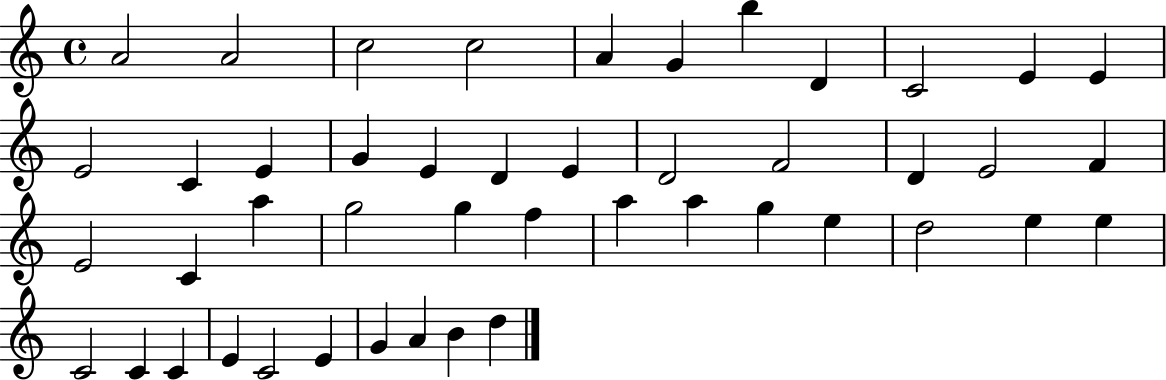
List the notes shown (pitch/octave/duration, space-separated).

A4/h A4/h C5/h C5/h A4/q G4/q B5/q D4/q C4/h E4/q E4/q E4/h C4/q E4/q G4/q E4/q D4/q E4/q D4/h F4/h D4/q E4/h F4/q E4/h C4/q A5/q G5/h G5/q F5/q A5/q A5/q G5/q E5/q D5/h E5/q E5/q C4/h C4/q C4/q E4/q C4/h E4/q G4/q A4/q B4/q D5/q